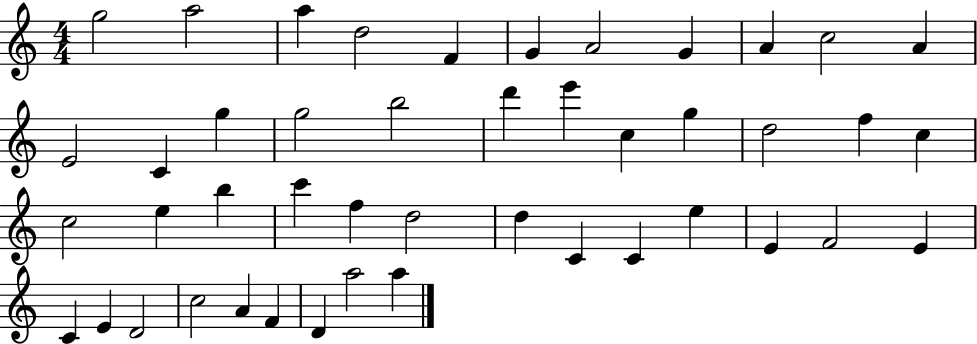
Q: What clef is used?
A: treble